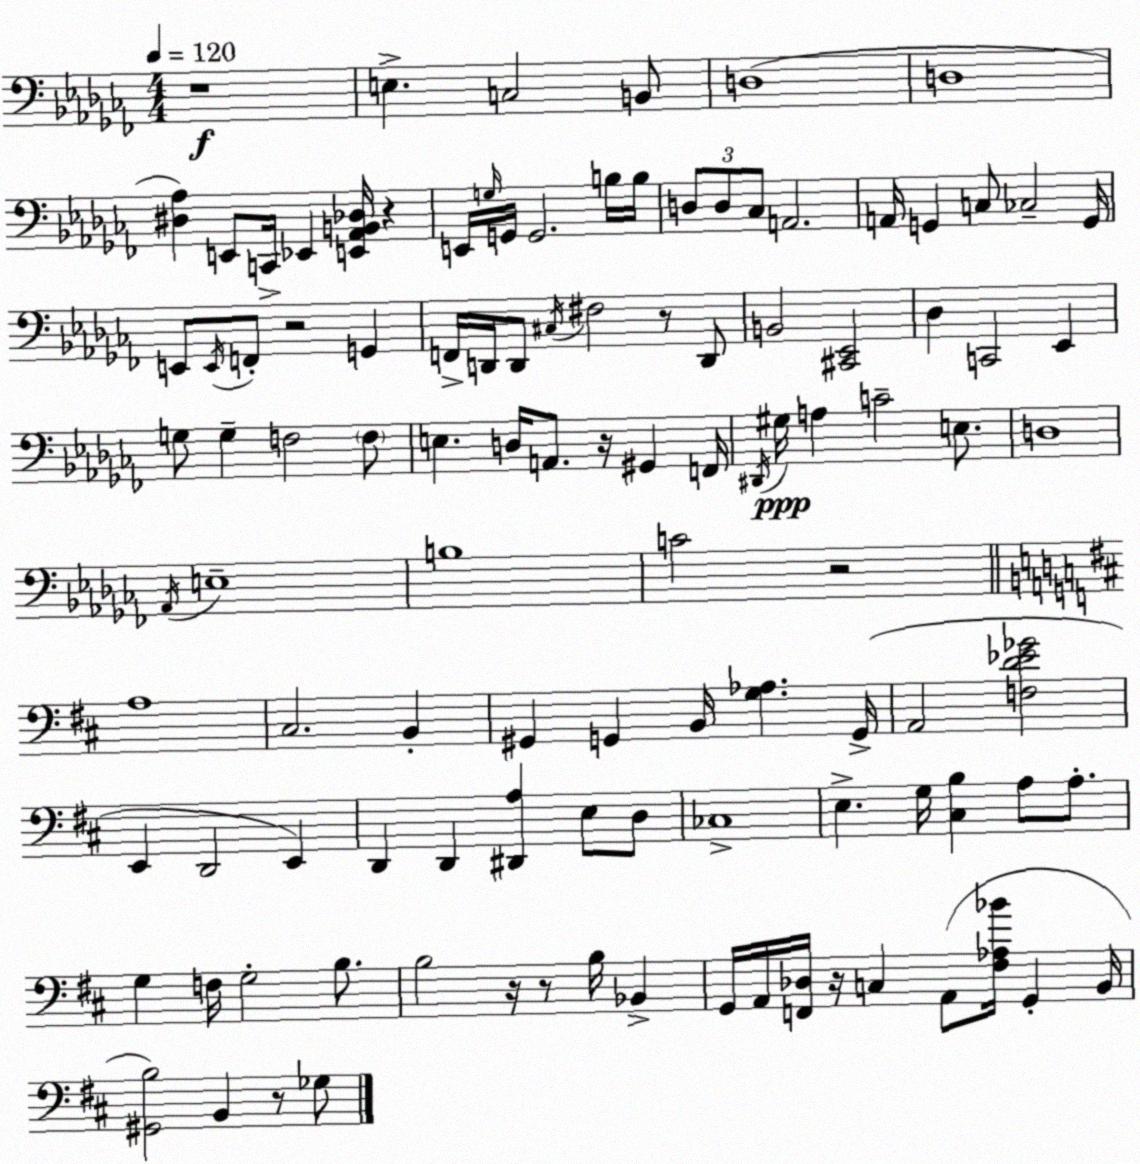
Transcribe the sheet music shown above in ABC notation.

X:1
T:
M:4/4
L:1/8
Q:1/4=120
K:Abm clef=bass
!f!z8 | !accent!=E,3 =C,4 =B,, | (=D,8 | =D,8 |
[^D,A,]2) =E,, !accent!=C,,/2 _E,,2 [=E,,A,,=B,,_D,]/2 z2 | =E,,/2 {=G,/2} =G,,/2 =G,,6 =B,/2 =B,/2 | (3=D, =D, C, =A,,6 | =A,,/2 =G,,2 =C, !tenuto!_C,4 =G,,/2 |
=E,, {/=E,,/2} .=F,, z4 =G,,2 | !accent!=F,,/2 =D,,/2 =D,, {/^C,/2} ^F,4 z =D,, | =B,,4 [^C,,E,,]4 | D,2 =C,,4 E,,2 |
=G, !tenuto!=G,2 =F,4 =F, | =E,3 =D,/2 =A,,3/2 z/2 ^G,,2 =F,,/2 | {/^D,,/2} !ppp!^G,/2 =A,2 !tenuto!=C4 =E,3/2 | =D,8 |
{/A,,/2} !tenuto!=E,8 | =B,8 | =C4 z4 ||
K:D clef=bass
A,8 | C,6 .B,,2 | ^G,,2 =G,,2 B,,/2 [=G,_A,]3 (!accent!=G,,/2 | A,,4 [=F,D_E_G]4 |
E,,2 D,,4 E,,2) | D,,2 D,,2 [^D,,A,]2 E, =D, | !accent!_C,8 | !accent!E,3 G,/2 [C,B,]2 A, .A,3/2 |
G,2 =F,/2 .G,4 B,3/2 | B,4 z/2 z B,/2 !accent!_B,,2 | G,,/2 A,,/2 [=F,,_D,]/2 z/2 =C,2 (A,, [^F,_A,_B]/2 .G,,2 =B,,/2 | [^G,,B,]4) B,,2 z _G, |]